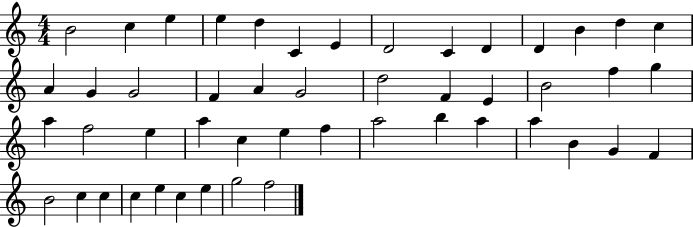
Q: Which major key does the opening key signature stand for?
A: C major